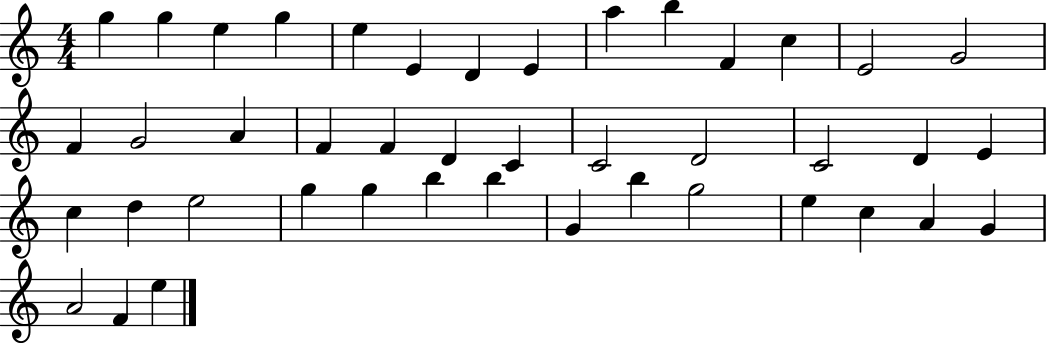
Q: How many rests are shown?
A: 0